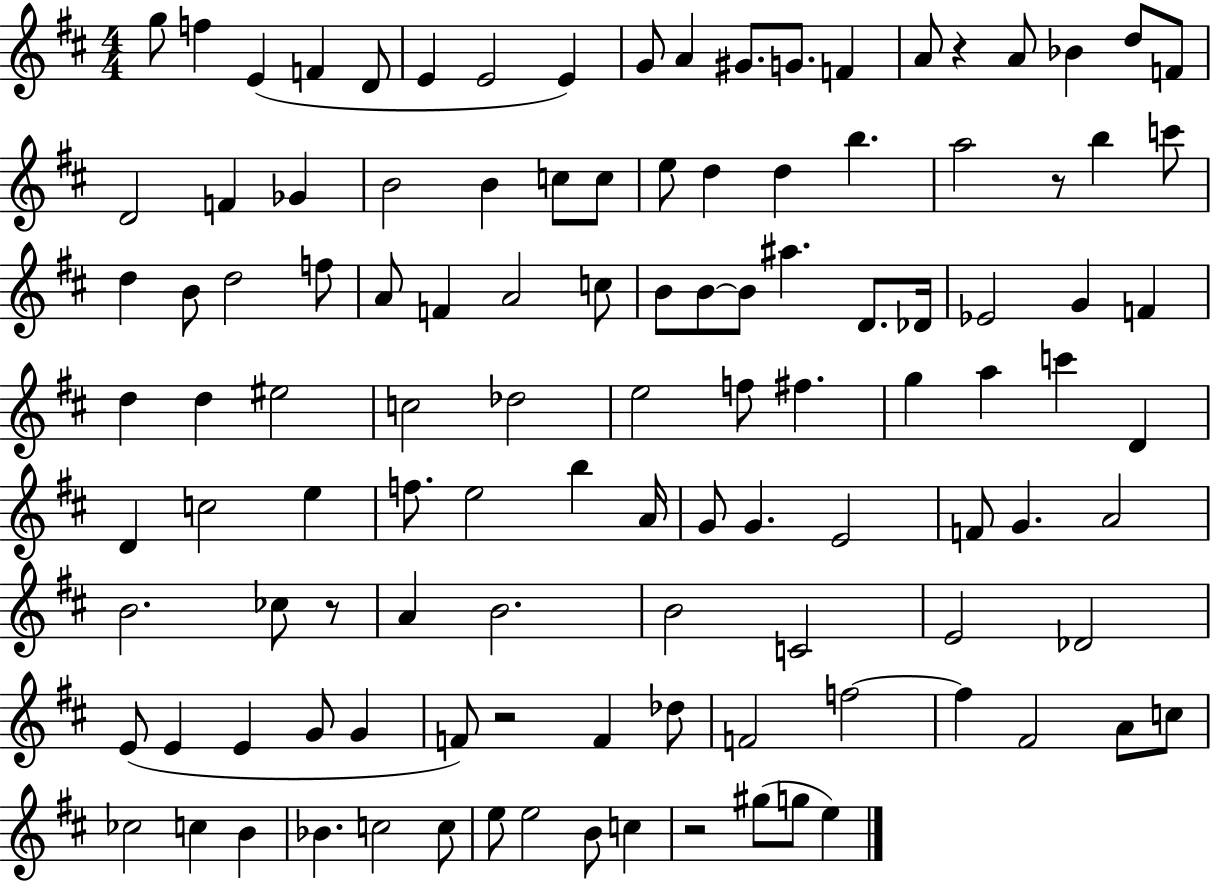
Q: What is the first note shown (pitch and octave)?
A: G5